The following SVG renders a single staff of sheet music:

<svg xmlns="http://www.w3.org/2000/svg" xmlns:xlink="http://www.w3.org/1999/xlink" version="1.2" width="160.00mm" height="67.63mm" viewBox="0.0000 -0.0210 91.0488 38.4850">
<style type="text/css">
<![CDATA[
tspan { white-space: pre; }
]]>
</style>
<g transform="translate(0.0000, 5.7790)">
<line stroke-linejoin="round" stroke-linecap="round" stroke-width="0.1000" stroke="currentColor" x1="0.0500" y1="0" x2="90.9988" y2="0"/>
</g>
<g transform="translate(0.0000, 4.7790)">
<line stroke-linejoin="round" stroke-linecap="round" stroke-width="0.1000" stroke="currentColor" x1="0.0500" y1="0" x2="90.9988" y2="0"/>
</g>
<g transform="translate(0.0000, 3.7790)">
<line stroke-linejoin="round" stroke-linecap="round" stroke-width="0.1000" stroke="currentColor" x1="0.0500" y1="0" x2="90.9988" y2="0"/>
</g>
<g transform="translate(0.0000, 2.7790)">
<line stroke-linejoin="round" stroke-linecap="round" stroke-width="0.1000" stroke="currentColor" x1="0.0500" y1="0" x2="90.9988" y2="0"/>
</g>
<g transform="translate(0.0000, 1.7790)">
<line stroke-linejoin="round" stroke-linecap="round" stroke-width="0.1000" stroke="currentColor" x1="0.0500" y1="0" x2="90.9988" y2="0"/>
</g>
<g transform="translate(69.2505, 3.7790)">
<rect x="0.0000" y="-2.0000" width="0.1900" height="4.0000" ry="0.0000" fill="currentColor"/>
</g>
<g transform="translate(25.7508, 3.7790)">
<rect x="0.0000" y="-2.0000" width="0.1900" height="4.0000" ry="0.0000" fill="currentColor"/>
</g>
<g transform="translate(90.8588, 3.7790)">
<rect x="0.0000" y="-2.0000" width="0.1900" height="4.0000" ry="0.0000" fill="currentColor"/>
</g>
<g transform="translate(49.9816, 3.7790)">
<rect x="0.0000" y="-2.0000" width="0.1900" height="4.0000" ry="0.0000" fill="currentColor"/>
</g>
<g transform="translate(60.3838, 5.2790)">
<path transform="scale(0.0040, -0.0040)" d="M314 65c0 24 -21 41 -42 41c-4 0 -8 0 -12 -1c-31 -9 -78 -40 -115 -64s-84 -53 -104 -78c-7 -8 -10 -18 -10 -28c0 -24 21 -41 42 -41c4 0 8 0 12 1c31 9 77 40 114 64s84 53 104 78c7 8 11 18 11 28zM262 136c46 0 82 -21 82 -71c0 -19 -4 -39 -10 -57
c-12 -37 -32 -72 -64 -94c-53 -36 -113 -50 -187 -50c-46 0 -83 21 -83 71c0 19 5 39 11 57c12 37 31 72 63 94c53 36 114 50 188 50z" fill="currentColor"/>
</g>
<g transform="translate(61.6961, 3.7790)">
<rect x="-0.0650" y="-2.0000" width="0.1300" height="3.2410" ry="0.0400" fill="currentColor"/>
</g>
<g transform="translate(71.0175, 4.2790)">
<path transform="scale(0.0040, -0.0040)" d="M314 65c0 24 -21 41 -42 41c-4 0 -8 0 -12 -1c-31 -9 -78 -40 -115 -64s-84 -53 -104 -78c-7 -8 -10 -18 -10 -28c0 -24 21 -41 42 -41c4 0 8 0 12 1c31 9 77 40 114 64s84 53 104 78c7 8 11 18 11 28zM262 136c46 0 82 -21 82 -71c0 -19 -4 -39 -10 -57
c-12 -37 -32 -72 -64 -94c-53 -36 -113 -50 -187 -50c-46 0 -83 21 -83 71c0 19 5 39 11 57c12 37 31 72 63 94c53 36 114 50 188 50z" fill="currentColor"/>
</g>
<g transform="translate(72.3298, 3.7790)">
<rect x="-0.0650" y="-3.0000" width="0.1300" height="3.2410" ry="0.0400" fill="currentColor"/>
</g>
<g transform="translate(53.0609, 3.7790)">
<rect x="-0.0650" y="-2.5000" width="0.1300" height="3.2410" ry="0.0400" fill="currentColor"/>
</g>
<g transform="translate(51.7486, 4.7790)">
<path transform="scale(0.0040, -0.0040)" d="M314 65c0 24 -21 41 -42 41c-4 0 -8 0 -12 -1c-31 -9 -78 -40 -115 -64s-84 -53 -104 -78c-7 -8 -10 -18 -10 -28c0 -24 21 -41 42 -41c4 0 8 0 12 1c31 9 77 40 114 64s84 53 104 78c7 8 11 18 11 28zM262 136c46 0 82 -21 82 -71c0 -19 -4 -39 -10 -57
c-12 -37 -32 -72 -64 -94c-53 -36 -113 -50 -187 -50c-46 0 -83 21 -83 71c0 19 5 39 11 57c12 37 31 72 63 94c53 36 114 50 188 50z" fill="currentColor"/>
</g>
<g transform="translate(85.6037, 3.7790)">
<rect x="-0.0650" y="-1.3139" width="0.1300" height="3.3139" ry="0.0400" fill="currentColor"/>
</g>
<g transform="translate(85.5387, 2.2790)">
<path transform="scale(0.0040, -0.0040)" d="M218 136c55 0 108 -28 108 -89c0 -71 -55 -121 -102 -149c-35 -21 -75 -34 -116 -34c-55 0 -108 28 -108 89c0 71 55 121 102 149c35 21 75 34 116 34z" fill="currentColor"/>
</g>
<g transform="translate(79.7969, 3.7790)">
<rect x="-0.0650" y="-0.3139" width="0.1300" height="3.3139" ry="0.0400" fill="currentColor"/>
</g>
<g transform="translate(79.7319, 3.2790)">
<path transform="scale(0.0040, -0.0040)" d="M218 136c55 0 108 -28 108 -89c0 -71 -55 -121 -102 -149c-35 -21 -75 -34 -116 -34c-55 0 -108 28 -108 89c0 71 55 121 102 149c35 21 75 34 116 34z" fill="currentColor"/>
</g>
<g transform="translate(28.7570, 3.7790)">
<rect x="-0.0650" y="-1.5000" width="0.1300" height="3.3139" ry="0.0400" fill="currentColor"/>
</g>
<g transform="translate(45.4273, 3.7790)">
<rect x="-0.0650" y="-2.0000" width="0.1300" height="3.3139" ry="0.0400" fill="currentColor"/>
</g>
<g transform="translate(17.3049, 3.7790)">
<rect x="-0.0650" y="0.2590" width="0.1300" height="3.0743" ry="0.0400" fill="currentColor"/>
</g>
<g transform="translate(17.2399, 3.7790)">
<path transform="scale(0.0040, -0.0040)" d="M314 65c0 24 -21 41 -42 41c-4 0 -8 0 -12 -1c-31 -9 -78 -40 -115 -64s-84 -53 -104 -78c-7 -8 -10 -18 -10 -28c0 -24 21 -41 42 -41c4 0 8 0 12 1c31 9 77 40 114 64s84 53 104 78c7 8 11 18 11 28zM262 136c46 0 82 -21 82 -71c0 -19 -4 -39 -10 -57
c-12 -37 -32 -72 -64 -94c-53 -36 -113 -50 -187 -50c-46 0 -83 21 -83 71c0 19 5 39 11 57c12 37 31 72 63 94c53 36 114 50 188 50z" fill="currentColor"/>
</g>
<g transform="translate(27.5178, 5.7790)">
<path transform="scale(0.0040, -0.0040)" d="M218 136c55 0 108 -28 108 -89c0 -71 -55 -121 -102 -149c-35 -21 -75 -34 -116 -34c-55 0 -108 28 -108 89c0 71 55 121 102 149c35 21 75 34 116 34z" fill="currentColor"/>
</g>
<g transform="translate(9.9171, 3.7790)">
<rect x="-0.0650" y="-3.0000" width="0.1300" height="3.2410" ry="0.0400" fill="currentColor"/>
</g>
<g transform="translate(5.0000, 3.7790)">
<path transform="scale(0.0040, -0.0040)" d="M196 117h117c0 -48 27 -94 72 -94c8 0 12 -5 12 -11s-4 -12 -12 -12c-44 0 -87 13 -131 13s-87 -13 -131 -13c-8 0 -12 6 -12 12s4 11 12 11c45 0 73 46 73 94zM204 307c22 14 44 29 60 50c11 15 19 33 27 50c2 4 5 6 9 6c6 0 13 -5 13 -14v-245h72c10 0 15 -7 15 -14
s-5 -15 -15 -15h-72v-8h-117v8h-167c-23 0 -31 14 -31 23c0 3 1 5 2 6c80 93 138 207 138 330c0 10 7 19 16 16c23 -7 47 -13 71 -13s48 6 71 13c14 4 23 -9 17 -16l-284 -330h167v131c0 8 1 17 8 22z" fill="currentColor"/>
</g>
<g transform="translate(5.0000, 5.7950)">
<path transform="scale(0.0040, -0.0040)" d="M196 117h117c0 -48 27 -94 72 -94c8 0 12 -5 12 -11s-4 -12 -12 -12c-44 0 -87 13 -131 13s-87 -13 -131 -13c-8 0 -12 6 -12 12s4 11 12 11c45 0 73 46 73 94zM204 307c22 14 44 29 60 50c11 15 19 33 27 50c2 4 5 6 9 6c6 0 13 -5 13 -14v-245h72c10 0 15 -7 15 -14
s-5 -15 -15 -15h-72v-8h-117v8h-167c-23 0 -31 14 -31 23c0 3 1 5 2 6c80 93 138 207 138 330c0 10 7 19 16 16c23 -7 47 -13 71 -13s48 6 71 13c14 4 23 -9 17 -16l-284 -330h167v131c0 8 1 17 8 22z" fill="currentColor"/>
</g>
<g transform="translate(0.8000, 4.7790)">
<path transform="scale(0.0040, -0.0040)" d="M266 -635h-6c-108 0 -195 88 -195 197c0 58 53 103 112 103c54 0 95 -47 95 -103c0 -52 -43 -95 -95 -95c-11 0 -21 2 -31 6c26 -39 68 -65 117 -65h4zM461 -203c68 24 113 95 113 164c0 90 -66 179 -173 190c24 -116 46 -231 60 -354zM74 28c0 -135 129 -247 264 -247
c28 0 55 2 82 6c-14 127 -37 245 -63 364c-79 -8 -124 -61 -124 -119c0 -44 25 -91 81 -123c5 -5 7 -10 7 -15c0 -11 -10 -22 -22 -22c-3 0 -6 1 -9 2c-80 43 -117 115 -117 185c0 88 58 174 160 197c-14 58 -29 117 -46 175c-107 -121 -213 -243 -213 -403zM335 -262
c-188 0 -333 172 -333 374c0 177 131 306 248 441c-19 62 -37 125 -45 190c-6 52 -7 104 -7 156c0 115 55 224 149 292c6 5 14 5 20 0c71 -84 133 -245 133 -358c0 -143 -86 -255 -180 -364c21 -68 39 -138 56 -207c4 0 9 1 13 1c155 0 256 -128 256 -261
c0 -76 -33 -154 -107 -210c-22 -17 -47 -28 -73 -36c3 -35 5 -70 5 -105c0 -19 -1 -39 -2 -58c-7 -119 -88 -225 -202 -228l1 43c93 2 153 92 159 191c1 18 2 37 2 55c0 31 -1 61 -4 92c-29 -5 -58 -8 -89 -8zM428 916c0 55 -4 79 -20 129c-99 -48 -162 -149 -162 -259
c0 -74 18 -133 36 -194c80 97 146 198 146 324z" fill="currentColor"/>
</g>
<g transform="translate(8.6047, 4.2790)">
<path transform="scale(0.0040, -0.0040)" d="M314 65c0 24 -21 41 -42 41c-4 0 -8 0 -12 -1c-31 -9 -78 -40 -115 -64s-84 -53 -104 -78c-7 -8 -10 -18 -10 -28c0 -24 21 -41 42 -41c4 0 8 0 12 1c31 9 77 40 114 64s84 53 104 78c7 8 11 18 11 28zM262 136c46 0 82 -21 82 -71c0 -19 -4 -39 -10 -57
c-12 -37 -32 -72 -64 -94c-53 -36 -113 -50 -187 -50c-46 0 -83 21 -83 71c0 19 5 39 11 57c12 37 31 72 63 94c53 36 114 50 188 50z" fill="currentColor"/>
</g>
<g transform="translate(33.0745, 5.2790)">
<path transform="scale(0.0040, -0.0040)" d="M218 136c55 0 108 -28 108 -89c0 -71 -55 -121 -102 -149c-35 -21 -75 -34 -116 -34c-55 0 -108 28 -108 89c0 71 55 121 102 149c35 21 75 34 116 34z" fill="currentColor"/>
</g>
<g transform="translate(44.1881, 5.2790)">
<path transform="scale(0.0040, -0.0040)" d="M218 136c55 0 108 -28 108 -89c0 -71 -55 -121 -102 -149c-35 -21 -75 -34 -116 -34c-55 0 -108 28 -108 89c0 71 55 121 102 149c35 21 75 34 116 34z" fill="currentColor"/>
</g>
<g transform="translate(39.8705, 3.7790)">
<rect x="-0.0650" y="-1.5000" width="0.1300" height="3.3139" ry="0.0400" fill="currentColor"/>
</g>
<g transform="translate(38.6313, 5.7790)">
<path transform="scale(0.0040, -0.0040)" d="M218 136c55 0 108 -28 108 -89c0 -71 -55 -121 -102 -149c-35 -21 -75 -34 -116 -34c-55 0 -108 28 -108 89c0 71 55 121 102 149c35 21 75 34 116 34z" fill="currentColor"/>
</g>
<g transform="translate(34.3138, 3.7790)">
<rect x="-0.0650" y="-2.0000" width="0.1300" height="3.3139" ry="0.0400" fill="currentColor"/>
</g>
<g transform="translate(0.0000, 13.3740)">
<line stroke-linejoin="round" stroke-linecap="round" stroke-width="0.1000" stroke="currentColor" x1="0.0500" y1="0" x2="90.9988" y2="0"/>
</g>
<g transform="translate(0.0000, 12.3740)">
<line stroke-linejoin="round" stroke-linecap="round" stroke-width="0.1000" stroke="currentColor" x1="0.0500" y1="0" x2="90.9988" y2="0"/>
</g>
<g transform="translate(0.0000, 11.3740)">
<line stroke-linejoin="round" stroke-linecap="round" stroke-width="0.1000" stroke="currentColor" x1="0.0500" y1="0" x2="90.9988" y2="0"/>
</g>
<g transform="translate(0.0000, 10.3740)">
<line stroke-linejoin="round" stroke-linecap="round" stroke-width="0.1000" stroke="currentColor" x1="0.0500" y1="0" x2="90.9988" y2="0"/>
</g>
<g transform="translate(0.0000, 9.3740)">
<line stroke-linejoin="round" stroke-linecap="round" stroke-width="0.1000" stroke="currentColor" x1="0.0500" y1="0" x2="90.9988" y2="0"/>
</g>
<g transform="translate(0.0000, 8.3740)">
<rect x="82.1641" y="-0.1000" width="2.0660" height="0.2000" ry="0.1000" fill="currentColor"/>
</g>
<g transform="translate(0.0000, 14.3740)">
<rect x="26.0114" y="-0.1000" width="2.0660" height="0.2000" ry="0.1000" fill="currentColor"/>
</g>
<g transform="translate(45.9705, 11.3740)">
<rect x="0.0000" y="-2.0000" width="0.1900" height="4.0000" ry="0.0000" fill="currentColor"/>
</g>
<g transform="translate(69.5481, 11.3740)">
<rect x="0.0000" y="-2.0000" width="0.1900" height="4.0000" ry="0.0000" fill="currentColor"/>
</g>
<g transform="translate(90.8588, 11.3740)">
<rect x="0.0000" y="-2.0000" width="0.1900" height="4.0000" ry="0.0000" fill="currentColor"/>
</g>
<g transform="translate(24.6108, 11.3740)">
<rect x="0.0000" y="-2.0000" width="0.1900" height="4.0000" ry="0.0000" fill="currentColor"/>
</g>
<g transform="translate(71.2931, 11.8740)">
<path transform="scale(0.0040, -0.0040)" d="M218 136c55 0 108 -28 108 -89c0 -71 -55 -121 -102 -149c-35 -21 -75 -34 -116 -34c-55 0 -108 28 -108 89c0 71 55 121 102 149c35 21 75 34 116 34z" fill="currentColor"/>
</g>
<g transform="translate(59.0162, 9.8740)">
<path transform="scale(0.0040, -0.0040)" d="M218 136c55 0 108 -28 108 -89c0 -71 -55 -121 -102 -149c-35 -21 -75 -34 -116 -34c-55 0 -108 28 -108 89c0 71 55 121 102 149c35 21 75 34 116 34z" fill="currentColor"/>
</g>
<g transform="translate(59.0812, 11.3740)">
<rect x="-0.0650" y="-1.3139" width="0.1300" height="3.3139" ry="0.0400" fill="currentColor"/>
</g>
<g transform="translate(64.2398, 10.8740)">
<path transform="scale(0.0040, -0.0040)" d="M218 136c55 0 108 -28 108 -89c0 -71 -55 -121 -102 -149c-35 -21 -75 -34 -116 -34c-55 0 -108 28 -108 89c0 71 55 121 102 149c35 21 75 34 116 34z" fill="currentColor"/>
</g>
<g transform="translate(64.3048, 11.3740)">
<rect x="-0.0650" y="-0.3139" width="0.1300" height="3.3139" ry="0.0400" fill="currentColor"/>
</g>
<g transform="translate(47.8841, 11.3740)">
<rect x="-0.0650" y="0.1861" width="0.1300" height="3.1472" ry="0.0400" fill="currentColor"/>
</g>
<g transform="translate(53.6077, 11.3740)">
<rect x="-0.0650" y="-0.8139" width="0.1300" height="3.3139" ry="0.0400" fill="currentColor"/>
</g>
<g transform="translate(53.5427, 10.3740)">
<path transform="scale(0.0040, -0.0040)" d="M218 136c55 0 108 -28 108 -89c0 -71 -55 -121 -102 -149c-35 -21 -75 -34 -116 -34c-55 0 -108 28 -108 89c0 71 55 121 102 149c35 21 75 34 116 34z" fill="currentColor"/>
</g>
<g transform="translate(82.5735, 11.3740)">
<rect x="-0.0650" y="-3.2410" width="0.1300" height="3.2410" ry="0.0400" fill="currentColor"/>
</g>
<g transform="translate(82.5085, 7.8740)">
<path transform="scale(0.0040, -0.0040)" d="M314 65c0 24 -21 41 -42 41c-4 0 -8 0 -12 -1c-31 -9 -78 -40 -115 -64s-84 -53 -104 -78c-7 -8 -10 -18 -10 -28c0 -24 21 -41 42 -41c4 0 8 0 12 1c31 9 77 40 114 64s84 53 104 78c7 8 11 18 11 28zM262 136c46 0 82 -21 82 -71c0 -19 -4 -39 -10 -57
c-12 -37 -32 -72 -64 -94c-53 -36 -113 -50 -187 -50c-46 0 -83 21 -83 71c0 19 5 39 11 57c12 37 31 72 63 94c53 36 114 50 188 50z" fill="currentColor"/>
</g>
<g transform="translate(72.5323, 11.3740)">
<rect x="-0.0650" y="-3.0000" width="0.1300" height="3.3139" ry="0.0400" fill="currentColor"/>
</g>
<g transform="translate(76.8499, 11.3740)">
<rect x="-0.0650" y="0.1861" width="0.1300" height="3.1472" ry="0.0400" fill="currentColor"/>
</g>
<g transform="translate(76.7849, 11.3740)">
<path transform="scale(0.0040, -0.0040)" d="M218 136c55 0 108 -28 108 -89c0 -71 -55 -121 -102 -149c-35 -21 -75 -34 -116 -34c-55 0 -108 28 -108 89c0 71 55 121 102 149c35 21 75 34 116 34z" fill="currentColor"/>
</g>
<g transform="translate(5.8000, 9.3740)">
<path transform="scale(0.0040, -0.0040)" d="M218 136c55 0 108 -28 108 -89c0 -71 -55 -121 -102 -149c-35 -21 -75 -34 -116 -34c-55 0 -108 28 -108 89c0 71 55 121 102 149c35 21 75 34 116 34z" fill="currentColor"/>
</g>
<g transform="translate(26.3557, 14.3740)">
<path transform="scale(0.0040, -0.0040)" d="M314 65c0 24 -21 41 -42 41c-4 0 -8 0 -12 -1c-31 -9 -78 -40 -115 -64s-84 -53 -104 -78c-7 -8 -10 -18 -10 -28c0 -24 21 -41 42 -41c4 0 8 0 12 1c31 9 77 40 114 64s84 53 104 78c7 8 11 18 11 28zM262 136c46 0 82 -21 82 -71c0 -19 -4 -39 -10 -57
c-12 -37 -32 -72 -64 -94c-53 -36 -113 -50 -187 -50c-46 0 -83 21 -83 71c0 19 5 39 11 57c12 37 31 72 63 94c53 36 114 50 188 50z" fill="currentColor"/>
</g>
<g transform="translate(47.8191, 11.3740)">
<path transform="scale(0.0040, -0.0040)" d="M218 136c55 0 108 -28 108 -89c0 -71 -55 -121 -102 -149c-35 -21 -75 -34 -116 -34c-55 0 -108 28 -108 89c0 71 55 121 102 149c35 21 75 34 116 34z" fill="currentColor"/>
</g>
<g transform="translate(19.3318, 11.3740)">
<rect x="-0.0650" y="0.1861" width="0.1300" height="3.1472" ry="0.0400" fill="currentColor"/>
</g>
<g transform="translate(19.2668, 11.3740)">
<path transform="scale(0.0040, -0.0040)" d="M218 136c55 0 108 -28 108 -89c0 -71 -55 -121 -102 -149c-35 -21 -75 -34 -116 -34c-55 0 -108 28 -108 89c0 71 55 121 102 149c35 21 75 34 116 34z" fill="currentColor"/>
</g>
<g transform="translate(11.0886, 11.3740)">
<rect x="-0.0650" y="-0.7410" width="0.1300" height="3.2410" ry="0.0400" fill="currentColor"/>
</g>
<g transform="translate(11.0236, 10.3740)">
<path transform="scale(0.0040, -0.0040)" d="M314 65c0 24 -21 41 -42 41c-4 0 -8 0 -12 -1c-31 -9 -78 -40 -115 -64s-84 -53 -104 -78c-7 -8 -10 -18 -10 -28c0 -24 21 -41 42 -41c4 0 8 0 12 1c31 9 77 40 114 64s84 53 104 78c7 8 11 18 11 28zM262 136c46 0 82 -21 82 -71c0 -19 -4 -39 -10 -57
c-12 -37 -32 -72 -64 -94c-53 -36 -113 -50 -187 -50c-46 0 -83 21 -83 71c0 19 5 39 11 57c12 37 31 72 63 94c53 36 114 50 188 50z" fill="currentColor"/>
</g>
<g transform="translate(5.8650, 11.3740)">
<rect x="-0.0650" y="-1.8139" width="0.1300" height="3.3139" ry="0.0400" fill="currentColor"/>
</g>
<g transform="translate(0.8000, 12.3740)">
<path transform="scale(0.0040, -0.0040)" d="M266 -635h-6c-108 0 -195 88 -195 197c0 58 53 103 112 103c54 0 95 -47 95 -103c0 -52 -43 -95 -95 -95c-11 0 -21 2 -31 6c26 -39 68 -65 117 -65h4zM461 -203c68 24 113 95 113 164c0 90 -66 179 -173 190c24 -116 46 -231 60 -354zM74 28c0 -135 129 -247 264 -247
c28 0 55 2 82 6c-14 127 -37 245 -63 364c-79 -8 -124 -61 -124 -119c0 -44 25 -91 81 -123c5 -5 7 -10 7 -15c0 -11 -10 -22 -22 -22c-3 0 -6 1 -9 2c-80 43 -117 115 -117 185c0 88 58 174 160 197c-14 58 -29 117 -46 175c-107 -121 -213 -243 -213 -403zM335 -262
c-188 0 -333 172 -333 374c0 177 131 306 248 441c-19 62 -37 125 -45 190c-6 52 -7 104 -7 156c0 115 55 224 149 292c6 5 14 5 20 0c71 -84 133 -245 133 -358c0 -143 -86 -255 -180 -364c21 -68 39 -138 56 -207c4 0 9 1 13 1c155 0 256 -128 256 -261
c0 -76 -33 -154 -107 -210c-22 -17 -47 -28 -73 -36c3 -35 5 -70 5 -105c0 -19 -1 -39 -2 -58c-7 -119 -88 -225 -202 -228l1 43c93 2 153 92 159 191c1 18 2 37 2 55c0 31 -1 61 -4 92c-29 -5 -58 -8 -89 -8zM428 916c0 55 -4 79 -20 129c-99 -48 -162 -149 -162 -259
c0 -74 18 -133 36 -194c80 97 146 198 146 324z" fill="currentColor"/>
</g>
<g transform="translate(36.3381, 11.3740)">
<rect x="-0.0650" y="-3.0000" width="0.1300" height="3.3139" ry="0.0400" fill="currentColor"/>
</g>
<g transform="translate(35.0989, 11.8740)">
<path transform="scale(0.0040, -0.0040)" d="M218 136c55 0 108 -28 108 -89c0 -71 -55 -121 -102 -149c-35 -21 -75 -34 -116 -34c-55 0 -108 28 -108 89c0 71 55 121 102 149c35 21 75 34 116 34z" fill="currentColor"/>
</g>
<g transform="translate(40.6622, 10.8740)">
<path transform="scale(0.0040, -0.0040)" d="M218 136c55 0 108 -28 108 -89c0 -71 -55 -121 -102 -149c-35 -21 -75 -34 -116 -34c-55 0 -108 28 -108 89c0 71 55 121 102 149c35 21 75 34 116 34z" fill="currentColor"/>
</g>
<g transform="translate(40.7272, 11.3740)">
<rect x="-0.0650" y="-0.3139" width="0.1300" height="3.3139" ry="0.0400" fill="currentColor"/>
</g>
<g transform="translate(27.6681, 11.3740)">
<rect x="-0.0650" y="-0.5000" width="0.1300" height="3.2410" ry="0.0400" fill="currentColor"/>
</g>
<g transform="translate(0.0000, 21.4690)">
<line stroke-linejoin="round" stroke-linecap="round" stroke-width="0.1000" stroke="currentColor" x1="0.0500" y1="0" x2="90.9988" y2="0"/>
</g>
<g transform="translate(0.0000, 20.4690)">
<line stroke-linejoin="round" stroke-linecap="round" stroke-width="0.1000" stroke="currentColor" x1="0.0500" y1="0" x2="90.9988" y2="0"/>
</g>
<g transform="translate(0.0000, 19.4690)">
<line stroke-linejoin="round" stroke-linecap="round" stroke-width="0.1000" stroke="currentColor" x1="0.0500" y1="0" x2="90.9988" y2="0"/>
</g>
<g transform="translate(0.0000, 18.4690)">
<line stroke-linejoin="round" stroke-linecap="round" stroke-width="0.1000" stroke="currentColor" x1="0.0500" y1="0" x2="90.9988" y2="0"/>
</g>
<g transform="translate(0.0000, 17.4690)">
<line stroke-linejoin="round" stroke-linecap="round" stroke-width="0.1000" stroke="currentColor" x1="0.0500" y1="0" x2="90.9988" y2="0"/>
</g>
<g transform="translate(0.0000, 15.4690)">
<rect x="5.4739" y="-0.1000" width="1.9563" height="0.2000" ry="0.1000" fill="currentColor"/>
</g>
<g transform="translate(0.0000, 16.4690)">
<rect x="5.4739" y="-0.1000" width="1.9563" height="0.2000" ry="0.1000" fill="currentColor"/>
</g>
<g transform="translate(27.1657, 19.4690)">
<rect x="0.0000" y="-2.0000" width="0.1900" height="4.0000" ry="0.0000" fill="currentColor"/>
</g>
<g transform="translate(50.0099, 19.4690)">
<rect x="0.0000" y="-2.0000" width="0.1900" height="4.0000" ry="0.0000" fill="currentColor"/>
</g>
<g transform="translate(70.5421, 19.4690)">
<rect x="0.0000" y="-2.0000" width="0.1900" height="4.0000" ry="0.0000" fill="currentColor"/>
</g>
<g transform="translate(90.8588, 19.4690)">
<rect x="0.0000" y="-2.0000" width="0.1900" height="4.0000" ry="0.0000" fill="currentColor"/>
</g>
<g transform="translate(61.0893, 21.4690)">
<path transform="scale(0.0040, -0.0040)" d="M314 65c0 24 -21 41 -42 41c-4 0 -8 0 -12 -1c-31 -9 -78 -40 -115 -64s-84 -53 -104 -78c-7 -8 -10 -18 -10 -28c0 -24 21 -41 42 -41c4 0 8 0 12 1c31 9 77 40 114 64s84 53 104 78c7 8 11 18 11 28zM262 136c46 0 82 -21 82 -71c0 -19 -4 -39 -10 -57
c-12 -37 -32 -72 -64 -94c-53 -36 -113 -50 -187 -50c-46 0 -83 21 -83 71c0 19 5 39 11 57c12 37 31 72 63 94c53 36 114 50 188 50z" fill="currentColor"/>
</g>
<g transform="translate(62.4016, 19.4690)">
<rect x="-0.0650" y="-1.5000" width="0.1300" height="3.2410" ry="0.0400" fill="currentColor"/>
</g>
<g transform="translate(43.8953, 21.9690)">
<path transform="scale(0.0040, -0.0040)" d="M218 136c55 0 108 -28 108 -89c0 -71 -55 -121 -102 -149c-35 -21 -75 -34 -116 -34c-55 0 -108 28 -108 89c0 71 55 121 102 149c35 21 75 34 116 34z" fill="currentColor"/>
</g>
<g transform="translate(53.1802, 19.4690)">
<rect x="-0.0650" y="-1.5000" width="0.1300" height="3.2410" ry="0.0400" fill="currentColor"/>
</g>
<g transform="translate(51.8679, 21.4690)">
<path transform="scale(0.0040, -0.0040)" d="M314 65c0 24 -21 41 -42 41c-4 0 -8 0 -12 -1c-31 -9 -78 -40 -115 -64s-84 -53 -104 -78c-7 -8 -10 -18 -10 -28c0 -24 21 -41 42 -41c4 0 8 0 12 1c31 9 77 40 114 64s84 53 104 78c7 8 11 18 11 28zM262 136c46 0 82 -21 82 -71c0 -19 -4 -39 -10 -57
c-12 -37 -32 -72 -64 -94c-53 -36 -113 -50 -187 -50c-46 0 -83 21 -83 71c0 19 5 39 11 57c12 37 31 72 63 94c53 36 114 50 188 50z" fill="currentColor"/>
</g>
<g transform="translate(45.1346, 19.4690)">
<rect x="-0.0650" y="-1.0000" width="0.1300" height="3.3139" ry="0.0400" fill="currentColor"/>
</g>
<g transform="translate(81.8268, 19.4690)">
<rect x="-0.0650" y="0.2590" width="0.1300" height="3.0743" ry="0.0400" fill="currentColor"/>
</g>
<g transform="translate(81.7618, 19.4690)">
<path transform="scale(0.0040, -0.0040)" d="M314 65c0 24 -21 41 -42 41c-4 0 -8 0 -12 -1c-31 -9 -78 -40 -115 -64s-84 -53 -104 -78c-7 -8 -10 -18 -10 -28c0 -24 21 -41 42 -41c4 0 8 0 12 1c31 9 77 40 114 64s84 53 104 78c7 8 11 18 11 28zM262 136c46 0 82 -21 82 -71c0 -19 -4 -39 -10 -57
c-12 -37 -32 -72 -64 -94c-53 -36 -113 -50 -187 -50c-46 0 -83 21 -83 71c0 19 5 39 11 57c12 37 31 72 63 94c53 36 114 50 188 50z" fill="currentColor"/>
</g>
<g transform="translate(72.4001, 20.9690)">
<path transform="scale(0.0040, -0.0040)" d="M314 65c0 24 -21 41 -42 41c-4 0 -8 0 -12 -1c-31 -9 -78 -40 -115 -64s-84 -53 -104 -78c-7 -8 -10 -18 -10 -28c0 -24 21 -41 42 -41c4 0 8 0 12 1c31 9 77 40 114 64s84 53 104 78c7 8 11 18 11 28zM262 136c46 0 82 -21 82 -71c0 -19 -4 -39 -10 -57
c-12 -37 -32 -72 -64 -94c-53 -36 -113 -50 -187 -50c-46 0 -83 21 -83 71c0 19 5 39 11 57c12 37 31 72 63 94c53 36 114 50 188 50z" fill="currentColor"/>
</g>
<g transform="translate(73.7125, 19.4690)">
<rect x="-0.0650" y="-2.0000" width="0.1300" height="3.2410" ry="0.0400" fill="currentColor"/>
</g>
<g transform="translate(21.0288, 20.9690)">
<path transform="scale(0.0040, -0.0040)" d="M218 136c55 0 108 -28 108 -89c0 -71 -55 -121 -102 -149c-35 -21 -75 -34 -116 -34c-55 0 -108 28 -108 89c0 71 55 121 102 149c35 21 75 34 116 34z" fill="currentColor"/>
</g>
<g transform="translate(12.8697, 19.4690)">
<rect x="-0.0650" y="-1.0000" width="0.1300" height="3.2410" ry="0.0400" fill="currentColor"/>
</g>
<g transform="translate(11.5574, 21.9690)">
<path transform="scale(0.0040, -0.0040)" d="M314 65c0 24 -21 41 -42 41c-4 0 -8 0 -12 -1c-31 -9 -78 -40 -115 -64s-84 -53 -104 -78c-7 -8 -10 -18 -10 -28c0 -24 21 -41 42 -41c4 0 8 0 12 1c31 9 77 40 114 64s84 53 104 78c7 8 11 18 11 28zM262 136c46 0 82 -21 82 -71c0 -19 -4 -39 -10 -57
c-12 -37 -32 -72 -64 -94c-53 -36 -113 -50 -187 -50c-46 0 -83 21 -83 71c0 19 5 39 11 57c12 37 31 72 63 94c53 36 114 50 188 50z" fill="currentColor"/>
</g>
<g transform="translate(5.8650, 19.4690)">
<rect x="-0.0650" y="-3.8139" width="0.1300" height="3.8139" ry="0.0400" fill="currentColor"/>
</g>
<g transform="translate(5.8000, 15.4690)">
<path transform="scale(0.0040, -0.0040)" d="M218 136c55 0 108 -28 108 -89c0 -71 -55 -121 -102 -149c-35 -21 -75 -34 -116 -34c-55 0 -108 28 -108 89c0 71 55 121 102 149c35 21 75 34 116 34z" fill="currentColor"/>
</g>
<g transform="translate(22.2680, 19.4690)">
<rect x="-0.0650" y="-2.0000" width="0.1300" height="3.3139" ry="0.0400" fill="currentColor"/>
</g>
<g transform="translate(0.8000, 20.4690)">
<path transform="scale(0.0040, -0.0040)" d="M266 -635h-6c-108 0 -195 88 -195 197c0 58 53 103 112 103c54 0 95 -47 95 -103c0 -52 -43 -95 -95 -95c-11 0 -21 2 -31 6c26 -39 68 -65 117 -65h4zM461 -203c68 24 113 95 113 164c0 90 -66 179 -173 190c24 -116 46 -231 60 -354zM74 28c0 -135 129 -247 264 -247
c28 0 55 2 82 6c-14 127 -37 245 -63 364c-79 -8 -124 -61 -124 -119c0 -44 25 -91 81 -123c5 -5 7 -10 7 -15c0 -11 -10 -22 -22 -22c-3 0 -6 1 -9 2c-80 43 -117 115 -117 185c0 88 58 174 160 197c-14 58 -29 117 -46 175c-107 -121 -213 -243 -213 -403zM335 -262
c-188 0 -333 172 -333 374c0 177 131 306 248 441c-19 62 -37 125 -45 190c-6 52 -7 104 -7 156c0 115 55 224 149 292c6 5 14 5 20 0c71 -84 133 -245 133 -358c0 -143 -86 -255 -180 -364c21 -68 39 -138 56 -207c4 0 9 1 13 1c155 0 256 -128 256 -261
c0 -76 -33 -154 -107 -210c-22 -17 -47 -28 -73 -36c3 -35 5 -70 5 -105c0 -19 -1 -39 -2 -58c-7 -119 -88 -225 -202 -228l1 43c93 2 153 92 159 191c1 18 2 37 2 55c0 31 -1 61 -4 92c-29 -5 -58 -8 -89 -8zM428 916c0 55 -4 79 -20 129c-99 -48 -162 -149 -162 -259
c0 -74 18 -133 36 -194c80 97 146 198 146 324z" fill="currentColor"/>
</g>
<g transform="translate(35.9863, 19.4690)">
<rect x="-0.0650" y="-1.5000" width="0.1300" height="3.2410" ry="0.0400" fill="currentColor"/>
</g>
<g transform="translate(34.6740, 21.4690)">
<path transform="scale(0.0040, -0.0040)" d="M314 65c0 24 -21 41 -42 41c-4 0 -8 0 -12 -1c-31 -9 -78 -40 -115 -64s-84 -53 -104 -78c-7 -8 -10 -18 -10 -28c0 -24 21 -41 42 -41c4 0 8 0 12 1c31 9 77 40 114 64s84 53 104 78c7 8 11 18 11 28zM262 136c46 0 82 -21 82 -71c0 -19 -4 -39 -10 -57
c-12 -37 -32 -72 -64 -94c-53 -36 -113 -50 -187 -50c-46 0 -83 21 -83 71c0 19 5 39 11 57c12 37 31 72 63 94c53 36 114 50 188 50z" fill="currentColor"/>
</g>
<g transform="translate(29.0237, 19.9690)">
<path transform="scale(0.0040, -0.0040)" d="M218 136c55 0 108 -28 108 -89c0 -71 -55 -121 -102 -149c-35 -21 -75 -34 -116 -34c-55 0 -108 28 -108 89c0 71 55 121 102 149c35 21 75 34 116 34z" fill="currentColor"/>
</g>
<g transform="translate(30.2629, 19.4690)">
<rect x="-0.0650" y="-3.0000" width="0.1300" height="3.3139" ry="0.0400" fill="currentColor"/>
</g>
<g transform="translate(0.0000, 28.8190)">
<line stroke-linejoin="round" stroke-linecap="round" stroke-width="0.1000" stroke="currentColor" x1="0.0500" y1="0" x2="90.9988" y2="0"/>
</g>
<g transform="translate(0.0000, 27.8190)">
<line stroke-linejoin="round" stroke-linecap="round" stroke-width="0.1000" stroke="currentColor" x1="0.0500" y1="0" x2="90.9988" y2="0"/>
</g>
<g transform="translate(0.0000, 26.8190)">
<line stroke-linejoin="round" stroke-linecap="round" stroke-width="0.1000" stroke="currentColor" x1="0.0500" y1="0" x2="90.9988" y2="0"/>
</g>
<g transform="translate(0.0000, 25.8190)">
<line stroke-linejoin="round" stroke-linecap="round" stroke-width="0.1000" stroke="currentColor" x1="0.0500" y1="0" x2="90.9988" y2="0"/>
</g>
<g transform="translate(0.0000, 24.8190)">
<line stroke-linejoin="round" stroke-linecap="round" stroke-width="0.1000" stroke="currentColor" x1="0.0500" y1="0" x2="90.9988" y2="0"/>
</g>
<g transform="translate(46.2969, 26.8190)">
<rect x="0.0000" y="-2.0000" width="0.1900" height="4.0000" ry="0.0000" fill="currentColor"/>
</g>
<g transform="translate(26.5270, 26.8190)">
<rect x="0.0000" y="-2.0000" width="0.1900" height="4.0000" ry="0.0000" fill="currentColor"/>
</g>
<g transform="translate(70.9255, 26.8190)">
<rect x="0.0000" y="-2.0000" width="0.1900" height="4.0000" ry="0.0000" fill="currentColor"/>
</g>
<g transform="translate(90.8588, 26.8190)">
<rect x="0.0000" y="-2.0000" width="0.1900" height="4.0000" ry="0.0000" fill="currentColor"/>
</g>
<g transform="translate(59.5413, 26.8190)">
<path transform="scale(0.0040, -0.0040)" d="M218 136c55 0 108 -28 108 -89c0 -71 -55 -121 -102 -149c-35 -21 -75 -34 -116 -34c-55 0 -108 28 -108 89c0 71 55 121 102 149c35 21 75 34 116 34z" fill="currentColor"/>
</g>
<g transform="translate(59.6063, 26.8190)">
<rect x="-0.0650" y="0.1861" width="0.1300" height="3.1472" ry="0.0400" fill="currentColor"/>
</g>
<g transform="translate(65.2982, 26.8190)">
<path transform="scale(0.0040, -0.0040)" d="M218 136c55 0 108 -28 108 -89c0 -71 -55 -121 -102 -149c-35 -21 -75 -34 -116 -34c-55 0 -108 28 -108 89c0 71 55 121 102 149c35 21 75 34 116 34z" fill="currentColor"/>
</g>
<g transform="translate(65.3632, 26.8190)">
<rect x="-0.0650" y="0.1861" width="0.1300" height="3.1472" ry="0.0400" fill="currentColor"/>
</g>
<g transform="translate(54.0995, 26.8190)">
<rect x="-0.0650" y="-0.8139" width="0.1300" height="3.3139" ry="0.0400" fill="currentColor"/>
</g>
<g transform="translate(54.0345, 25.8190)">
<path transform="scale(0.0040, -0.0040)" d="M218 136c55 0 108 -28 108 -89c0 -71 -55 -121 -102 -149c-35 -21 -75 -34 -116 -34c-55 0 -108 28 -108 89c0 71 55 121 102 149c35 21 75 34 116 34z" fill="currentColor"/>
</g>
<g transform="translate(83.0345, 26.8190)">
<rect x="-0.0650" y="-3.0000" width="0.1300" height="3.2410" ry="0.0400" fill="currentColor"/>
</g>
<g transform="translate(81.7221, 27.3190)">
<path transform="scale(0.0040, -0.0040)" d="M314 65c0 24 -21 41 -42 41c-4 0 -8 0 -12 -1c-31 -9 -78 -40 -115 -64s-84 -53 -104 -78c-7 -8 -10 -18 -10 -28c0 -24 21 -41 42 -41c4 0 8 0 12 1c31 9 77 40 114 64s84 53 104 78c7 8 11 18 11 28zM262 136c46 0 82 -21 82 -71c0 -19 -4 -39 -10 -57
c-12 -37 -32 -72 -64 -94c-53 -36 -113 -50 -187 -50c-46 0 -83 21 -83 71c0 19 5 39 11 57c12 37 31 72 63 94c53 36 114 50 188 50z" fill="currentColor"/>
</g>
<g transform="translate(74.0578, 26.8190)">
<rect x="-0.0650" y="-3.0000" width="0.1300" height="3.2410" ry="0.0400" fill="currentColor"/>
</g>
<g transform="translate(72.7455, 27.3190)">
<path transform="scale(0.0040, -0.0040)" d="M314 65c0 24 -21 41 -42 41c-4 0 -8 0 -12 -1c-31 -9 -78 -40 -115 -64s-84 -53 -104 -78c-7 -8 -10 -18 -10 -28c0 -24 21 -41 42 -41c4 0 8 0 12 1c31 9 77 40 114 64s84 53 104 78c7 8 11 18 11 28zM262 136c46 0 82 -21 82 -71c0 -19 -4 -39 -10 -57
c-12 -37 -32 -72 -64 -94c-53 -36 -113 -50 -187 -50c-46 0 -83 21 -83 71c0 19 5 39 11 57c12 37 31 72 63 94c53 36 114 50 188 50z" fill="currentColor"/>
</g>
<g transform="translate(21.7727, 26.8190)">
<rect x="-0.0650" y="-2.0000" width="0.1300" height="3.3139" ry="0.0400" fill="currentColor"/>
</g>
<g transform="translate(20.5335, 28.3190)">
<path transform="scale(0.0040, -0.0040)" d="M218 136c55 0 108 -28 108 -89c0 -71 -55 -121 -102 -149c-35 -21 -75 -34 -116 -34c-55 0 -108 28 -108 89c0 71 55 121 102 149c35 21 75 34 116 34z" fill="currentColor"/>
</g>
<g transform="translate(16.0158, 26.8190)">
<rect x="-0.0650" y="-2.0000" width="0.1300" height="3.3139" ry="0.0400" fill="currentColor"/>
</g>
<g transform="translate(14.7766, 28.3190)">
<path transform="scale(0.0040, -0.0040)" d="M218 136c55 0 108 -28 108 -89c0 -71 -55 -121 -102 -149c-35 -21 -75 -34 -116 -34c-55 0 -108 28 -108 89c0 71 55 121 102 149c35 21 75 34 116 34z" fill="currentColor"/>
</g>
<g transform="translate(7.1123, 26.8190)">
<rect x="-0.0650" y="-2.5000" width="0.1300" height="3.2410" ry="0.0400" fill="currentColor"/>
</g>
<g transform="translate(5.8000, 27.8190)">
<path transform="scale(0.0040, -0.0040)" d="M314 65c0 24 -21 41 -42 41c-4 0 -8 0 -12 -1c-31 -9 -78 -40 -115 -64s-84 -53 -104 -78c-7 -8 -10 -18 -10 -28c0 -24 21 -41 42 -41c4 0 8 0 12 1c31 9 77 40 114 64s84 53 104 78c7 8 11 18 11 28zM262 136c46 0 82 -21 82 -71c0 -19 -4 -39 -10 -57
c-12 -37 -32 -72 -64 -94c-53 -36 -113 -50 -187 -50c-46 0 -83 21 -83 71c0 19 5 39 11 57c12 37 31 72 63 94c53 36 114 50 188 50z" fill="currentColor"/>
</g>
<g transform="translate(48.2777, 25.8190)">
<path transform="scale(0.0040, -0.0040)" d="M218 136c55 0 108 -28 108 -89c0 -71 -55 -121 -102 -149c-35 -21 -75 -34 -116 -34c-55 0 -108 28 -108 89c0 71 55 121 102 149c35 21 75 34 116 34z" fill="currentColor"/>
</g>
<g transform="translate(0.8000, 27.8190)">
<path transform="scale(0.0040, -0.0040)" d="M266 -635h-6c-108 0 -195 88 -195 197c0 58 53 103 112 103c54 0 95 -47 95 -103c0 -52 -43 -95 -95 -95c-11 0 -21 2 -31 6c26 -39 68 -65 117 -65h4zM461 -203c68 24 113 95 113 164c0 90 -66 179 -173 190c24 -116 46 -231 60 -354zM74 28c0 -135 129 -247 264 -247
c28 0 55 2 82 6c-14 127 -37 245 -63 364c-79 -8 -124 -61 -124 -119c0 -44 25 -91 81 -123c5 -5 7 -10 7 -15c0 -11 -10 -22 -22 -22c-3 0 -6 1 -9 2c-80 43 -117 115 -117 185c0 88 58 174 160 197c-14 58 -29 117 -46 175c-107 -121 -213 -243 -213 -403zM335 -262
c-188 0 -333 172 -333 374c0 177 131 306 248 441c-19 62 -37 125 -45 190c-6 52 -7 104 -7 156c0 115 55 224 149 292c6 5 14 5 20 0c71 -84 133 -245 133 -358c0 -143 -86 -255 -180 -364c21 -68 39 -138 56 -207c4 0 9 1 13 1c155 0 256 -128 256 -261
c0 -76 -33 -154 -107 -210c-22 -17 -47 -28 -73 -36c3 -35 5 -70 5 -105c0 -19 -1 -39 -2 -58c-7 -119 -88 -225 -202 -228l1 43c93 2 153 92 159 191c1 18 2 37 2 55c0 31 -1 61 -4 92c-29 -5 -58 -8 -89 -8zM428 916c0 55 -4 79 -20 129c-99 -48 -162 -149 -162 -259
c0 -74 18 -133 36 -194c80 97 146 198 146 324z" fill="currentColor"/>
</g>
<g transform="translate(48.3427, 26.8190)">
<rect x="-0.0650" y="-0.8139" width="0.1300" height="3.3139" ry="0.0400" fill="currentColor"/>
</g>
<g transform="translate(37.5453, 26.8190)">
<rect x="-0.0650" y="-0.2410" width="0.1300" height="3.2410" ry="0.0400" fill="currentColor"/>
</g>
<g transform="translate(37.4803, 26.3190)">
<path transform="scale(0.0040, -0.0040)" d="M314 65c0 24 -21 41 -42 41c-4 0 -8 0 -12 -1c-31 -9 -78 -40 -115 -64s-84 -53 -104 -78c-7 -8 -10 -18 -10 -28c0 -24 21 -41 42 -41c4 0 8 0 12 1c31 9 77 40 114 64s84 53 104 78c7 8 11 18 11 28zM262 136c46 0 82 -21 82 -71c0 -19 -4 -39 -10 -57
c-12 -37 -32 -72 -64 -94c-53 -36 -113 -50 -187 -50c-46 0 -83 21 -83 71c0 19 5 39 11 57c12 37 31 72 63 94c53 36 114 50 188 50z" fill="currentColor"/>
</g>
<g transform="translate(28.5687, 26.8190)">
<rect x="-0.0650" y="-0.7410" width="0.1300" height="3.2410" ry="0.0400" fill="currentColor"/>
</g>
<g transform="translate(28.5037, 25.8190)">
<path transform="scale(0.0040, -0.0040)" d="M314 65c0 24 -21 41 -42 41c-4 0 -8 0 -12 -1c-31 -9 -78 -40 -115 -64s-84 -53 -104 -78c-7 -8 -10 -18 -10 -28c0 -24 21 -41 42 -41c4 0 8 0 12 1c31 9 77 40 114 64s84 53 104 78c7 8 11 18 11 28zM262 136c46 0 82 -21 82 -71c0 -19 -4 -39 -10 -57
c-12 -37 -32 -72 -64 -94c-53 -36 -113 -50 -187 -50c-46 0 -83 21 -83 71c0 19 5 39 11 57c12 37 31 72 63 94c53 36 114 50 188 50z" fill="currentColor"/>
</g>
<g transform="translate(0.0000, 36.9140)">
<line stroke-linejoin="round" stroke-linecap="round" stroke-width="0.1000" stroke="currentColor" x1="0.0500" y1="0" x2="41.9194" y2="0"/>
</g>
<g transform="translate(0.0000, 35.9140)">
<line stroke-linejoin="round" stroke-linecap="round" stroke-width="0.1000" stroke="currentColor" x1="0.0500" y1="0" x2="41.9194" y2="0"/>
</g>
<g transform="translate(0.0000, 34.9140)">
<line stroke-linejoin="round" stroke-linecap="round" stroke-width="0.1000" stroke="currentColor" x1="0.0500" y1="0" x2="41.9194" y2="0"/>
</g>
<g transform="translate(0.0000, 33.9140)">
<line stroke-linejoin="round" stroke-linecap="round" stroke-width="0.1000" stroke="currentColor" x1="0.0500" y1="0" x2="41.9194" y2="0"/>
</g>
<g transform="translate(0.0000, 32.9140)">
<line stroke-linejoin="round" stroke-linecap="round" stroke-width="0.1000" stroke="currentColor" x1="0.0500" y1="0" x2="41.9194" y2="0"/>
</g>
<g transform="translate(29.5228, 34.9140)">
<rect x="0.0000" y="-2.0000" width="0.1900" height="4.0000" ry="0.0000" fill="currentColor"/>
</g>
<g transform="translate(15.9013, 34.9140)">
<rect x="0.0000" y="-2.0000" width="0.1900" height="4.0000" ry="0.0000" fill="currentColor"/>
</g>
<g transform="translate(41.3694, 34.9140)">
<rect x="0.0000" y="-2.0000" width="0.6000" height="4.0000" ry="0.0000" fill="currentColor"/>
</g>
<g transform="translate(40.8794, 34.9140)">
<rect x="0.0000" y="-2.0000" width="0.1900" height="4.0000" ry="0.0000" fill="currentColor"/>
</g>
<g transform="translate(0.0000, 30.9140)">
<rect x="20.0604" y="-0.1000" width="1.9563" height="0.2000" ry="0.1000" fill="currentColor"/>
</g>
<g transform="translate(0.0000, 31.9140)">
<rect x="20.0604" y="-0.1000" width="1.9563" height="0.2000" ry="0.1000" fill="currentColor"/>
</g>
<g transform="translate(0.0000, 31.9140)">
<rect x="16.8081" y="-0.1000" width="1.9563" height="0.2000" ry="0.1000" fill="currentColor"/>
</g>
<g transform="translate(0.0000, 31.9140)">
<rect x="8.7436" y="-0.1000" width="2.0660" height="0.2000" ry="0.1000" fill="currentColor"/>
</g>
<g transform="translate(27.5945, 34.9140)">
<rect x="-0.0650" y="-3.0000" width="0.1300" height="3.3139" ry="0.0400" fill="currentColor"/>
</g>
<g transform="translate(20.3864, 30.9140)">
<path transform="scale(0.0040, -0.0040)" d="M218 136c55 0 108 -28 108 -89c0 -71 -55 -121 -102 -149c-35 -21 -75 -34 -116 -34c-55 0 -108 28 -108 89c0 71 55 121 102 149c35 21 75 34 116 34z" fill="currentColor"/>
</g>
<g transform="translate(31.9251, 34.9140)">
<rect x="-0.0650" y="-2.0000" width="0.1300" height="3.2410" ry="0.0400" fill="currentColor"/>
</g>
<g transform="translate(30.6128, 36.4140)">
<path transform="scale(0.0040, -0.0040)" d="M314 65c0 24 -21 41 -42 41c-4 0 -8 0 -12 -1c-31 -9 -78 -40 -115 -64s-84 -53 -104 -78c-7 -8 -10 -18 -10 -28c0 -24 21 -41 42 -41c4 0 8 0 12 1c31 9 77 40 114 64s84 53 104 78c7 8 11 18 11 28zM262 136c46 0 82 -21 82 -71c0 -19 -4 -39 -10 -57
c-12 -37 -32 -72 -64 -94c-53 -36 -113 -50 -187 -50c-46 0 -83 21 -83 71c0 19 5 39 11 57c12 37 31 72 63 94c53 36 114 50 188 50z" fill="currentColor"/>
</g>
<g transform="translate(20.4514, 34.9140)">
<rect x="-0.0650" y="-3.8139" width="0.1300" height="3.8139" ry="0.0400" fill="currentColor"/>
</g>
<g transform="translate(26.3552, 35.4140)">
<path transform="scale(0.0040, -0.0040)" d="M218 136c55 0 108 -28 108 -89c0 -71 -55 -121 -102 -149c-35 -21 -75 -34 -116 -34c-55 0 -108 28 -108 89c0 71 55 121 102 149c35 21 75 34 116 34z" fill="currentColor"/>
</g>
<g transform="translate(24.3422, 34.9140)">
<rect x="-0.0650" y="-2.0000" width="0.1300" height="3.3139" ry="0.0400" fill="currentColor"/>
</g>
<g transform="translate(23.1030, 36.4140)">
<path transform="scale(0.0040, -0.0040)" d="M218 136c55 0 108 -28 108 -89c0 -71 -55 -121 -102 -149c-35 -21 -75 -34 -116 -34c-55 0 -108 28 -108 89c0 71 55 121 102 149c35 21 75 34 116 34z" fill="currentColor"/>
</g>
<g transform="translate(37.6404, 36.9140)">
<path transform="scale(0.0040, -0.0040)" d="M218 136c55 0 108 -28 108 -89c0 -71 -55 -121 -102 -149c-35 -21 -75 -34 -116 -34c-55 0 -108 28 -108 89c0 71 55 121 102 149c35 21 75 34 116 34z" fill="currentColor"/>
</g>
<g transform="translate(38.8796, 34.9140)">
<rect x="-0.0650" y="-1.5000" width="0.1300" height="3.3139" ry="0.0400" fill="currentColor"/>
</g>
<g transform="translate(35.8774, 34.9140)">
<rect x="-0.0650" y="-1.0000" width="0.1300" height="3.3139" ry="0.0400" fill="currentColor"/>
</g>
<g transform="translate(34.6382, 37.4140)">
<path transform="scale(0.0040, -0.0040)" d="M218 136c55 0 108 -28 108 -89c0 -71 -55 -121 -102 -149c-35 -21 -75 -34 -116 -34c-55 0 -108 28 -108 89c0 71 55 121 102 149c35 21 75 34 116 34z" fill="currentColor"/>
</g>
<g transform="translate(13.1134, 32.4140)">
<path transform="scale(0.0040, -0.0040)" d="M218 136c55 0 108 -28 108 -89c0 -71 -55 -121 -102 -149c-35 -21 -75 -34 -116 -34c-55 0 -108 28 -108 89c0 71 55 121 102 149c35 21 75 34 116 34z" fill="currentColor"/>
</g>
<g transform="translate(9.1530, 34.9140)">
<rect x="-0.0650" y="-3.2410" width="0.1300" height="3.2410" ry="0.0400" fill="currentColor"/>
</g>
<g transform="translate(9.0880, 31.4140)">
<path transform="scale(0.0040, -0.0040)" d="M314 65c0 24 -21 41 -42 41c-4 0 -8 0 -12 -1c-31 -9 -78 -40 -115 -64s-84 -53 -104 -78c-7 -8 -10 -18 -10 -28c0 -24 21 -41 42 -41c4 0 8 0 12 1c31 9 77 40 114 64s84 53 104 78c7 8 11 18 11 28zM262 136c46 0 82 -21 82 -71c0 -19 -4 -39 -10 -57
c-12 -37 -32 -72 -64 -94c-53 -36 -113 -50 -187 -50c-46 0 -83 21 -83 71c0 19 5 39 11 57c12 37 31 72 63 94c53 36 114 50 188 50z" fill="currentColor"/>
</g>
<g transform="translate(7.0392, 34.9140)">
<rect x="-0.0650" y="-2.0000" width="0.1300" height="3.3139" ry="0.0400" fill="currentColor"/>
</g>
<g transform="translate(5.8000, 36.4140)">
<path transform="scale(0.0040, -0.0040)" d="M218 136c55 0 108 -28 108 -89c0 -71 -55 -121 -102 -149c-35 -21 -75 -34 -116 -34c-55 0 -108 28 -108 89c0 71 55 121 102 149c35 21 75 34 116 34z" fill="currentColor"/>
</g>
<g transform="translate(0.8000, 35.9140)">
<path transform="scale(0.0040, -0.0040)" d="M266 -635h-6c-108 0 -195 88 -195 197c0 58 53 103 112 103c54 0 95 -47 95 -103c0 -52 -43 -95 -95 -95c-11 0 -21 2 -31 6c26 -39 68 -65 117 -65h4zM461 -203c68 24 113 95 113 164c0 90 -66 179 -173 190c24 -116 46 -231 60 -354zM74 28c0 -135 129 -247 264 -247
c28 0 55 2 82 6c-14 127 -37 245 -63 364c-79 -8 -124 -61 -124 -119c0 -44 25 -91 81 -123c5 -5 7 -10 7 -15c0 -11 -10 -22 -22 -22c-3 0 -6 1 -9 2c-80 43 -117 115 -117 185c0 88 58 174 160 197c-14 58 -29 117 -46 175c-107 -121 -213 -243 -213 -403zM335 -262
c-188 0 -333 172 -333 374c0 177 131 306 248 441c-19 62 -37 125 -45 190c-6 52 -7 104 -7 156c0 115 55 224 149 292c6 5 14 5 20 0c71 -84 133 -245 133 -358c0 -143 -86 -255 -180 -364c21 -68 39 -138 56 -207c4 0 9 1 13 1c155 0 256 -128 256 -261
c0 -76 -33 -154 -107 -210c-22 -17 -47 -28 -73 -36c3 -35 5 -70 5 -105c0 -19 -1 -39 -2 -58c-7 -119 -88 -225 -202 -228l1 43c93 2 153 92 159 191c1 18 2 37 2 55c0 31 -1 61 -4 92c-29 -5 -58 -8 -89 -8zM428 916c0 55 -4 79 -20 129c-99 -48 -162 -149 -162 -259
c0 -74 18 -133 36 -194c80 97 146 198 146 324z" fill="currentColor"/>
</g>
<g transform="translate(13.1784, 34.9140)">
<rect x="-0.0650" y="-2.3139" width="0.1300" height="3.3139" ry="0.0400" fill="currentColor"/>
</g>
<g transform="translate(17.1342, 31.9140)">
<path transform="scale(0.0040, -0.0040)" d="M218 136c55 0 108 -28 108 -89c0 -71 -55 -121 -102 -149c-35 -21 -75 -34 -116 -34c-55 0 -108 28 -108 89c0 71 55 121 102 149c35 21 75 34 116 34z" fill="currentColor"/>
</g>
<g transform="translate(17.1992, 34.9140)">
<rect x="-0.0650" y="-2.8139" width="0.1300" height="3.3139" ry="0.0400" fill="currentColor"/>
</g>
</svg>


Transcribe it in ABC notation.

X:1
T:
M:4/4
L:1/8
K:C
A4 B4 | E2 F2 E2 F2 | G4 F4 | A4 c2 e2 |
f2 d4 B2 | C4 A2 c2 | B2 d2 e2 c2 | A2 B2 b4 |
c'2 D4 F2 | A2 E4 D2 | E4 E4 | F4 B4 |
G4 F2 F2 | d4 c4 | d2 d2 B2 B2 | A4 A4 |
F2 b4 g2 | a2 c'2 F2 A2 | F4 D2 E2 |]